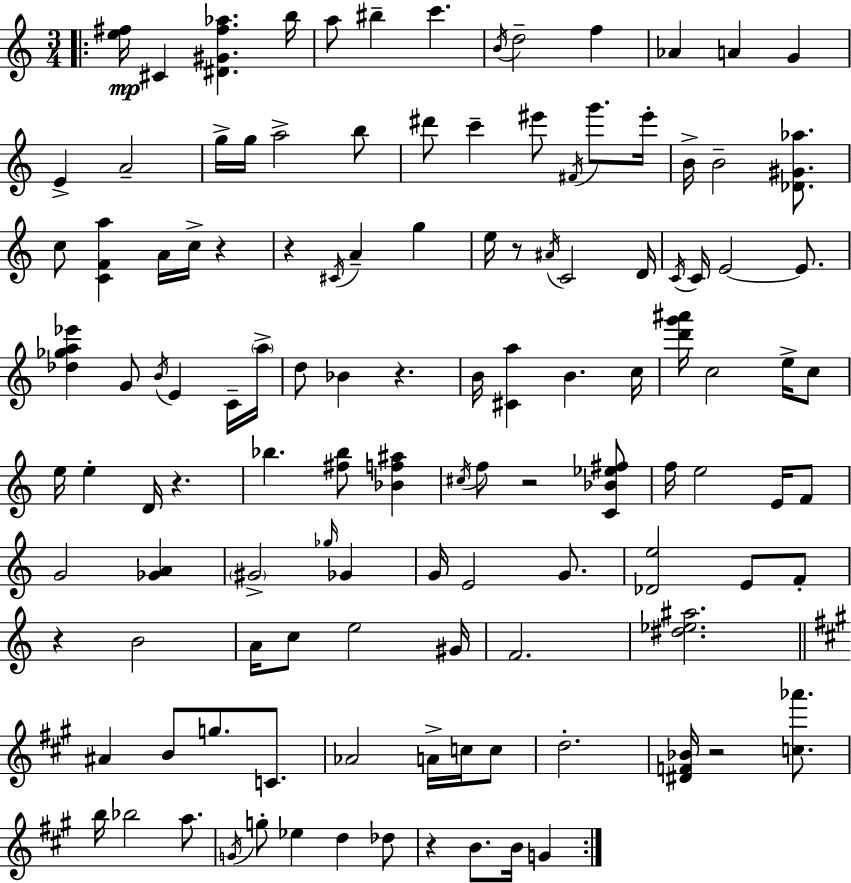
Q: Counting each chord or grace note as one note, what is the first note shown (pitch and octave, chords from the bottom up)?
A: [E5,F#5]